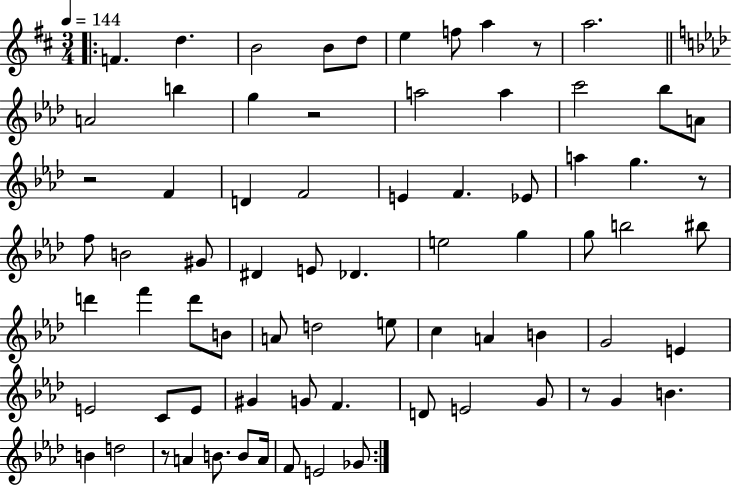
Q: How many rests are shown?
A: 6